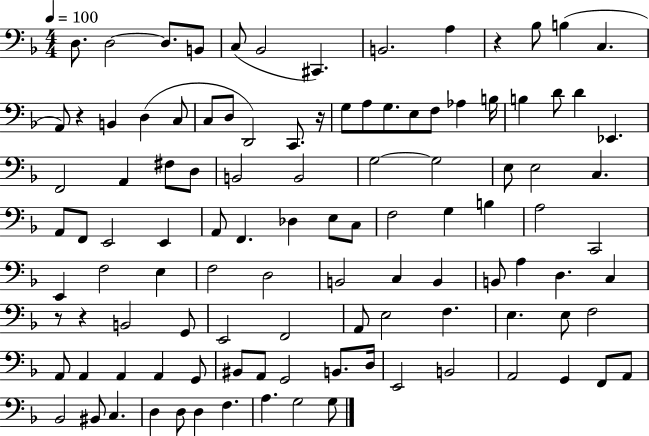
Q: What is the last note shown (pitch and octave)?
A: G3